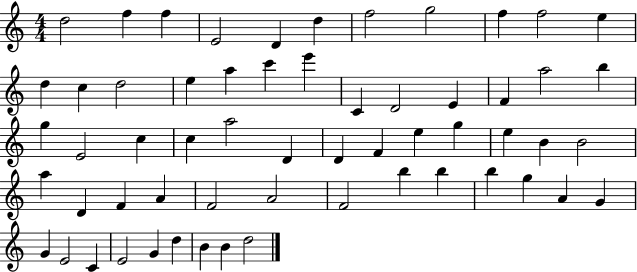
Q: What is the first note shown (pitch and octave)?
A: D5